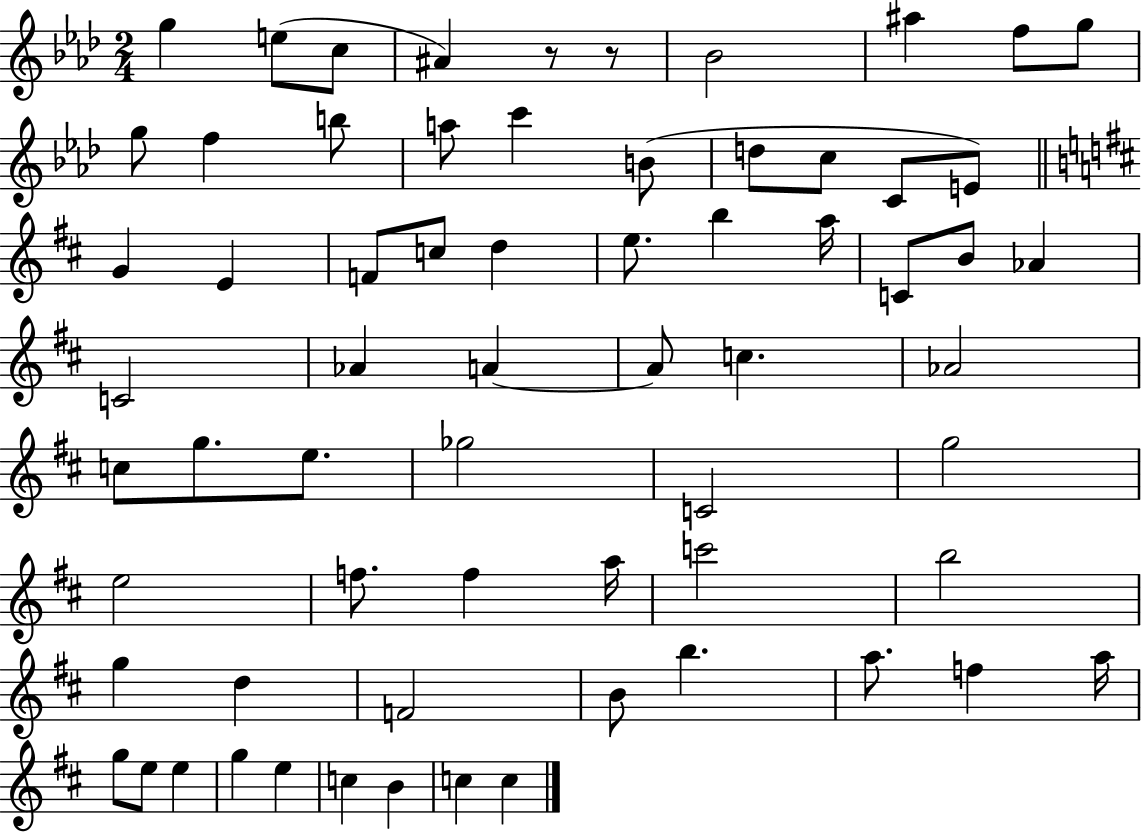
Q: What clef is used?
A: treble